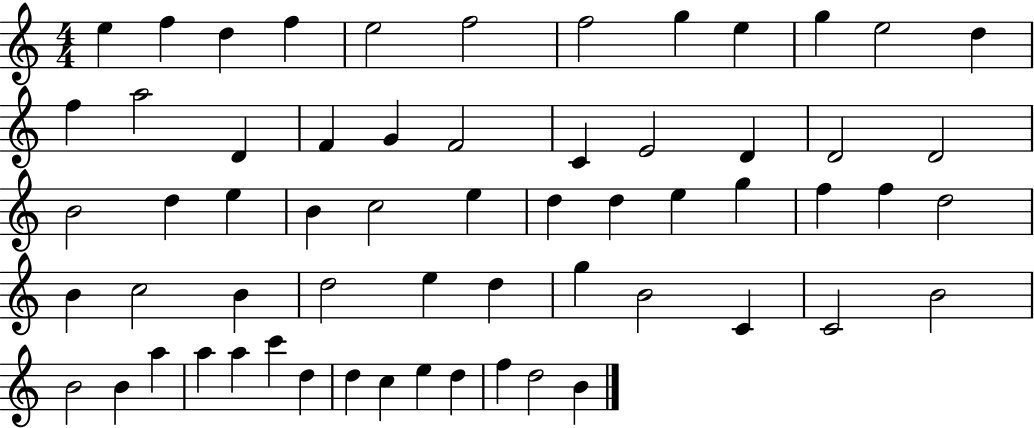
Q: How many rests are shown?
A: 0